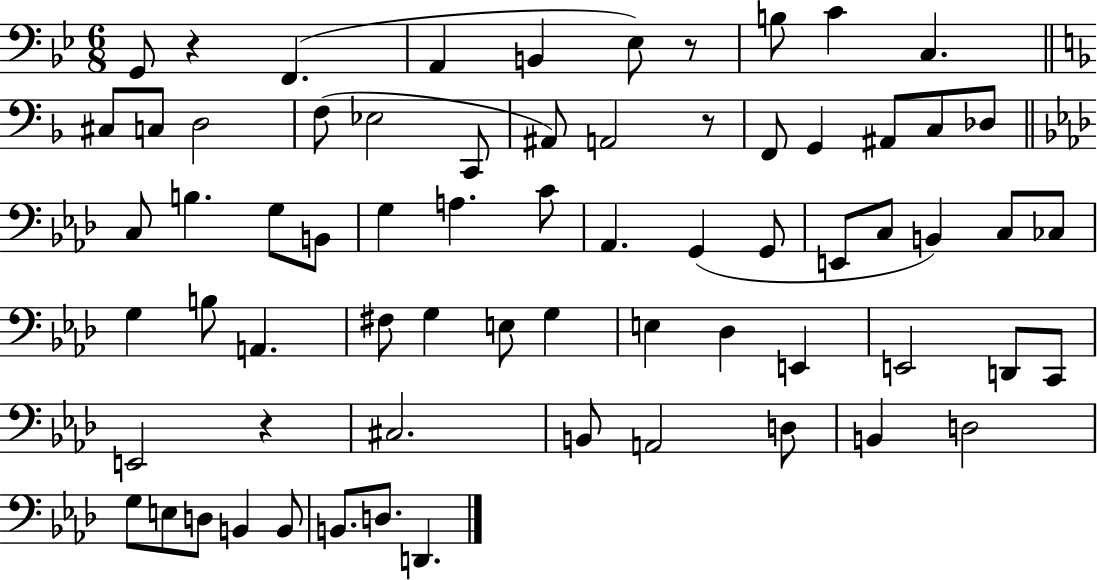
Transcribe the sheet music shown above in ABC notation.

X:1
T:
M:6/8
L:1/8
K:Bb clef=bass
G,, z2 (F,,3 | A,,2 =B,,2 E,) z | =B, C2 C,3 ||
K:F clef=bass
^C, =C, D,4 | (F, _E,4 C,, | ^A,,) =A,,4 z | F,, G,,2 ^A,, C, _D, ||
K:Ab clef=bass
C, =B,3 G, =B,, | G,2 =A,3 C | A,,3 (G,,2 G,, | =E,, C, =B,,2) C, _C, |
G,2 =B, =A,,3 | ^F, G,2 =E, G,2 | =E,2 D,2 =E,,2 | =E,,4 =D,, C,, |
=E,,4 z2 | ^C,6 | =B,, =A,,4 =D, | =B,,2 =D,4 |
G, =E, =D, =B,,2 =B,, | =B,,3/2 =D,3/2 =D,,3 |]